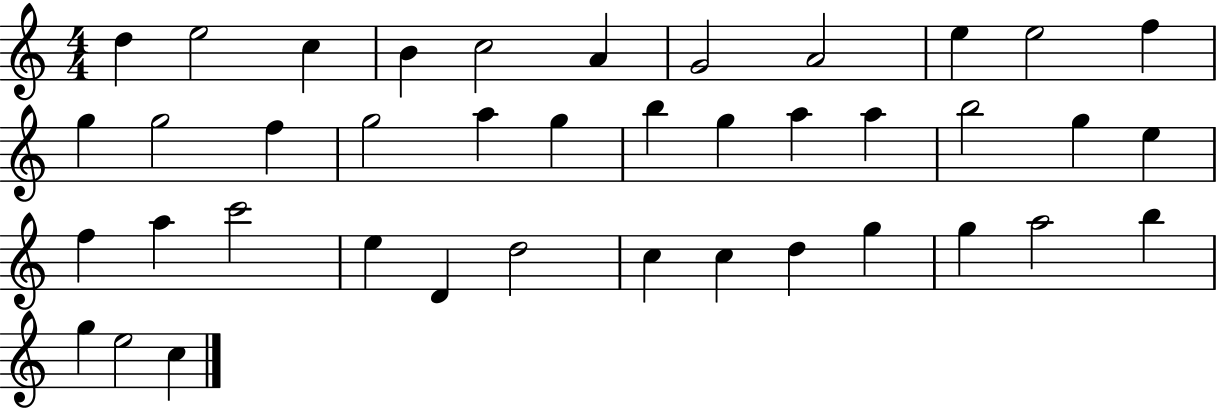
{
  \clef treble
  \numericTimeSignature
  \time 4/4
  \key c \major
  d''4 e''2 c''4 | b'4 c''2 a'4 | g'2 a'2 | e''4 e''2 f''4 | \break g''4 g''2 f''4 | g''2 a''4 g''4 | b''4 g''4 a''4 a''4 | b''2 g''4 e''4 | \break f''4 a''4 c'''2 | e''4 d'4 d''2 | c''4 c''4 d''4 g''4 | g''4 a''2 b''4 | \break g''4 e''2 c''4 | \bar "|."
}